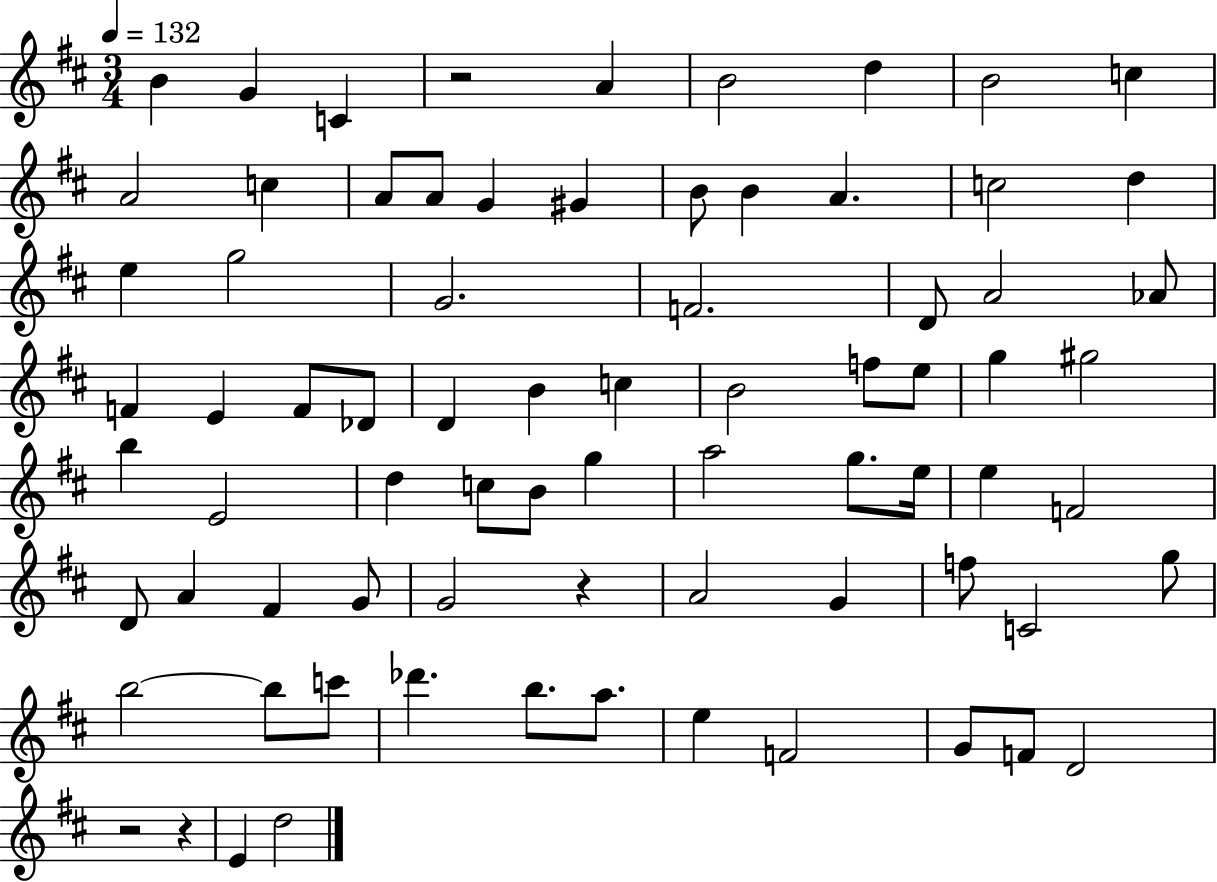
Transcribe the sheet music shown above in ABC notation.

X:1
T:
M:3/4
L:1/8
Q:1/4=132
K:D
B2 G2 =C2 | z4 A2 | B4 d2 | B4 =c2 |
A4 =c2 | A A G2 ^G2 | B B2 A3 | =c4 d2 |
e2 g4 | G6 | =F6 | D A4 _A |
=F2 E2 =F _D | D2 B2 =c2 | B4 =f e | g2 ^g4 |
b2 E4 | d2 =c B g2 | a4 g3/2 e/2 | e2 =F4 |
D A2 F2 G | G4 z2 | A4 G2 | =f =C4 g |
b4- b =c' | _d'3 b3/2 a3/2 | e2 =F4 | G =F D4 |
z4 z2 | E2 d4 |]